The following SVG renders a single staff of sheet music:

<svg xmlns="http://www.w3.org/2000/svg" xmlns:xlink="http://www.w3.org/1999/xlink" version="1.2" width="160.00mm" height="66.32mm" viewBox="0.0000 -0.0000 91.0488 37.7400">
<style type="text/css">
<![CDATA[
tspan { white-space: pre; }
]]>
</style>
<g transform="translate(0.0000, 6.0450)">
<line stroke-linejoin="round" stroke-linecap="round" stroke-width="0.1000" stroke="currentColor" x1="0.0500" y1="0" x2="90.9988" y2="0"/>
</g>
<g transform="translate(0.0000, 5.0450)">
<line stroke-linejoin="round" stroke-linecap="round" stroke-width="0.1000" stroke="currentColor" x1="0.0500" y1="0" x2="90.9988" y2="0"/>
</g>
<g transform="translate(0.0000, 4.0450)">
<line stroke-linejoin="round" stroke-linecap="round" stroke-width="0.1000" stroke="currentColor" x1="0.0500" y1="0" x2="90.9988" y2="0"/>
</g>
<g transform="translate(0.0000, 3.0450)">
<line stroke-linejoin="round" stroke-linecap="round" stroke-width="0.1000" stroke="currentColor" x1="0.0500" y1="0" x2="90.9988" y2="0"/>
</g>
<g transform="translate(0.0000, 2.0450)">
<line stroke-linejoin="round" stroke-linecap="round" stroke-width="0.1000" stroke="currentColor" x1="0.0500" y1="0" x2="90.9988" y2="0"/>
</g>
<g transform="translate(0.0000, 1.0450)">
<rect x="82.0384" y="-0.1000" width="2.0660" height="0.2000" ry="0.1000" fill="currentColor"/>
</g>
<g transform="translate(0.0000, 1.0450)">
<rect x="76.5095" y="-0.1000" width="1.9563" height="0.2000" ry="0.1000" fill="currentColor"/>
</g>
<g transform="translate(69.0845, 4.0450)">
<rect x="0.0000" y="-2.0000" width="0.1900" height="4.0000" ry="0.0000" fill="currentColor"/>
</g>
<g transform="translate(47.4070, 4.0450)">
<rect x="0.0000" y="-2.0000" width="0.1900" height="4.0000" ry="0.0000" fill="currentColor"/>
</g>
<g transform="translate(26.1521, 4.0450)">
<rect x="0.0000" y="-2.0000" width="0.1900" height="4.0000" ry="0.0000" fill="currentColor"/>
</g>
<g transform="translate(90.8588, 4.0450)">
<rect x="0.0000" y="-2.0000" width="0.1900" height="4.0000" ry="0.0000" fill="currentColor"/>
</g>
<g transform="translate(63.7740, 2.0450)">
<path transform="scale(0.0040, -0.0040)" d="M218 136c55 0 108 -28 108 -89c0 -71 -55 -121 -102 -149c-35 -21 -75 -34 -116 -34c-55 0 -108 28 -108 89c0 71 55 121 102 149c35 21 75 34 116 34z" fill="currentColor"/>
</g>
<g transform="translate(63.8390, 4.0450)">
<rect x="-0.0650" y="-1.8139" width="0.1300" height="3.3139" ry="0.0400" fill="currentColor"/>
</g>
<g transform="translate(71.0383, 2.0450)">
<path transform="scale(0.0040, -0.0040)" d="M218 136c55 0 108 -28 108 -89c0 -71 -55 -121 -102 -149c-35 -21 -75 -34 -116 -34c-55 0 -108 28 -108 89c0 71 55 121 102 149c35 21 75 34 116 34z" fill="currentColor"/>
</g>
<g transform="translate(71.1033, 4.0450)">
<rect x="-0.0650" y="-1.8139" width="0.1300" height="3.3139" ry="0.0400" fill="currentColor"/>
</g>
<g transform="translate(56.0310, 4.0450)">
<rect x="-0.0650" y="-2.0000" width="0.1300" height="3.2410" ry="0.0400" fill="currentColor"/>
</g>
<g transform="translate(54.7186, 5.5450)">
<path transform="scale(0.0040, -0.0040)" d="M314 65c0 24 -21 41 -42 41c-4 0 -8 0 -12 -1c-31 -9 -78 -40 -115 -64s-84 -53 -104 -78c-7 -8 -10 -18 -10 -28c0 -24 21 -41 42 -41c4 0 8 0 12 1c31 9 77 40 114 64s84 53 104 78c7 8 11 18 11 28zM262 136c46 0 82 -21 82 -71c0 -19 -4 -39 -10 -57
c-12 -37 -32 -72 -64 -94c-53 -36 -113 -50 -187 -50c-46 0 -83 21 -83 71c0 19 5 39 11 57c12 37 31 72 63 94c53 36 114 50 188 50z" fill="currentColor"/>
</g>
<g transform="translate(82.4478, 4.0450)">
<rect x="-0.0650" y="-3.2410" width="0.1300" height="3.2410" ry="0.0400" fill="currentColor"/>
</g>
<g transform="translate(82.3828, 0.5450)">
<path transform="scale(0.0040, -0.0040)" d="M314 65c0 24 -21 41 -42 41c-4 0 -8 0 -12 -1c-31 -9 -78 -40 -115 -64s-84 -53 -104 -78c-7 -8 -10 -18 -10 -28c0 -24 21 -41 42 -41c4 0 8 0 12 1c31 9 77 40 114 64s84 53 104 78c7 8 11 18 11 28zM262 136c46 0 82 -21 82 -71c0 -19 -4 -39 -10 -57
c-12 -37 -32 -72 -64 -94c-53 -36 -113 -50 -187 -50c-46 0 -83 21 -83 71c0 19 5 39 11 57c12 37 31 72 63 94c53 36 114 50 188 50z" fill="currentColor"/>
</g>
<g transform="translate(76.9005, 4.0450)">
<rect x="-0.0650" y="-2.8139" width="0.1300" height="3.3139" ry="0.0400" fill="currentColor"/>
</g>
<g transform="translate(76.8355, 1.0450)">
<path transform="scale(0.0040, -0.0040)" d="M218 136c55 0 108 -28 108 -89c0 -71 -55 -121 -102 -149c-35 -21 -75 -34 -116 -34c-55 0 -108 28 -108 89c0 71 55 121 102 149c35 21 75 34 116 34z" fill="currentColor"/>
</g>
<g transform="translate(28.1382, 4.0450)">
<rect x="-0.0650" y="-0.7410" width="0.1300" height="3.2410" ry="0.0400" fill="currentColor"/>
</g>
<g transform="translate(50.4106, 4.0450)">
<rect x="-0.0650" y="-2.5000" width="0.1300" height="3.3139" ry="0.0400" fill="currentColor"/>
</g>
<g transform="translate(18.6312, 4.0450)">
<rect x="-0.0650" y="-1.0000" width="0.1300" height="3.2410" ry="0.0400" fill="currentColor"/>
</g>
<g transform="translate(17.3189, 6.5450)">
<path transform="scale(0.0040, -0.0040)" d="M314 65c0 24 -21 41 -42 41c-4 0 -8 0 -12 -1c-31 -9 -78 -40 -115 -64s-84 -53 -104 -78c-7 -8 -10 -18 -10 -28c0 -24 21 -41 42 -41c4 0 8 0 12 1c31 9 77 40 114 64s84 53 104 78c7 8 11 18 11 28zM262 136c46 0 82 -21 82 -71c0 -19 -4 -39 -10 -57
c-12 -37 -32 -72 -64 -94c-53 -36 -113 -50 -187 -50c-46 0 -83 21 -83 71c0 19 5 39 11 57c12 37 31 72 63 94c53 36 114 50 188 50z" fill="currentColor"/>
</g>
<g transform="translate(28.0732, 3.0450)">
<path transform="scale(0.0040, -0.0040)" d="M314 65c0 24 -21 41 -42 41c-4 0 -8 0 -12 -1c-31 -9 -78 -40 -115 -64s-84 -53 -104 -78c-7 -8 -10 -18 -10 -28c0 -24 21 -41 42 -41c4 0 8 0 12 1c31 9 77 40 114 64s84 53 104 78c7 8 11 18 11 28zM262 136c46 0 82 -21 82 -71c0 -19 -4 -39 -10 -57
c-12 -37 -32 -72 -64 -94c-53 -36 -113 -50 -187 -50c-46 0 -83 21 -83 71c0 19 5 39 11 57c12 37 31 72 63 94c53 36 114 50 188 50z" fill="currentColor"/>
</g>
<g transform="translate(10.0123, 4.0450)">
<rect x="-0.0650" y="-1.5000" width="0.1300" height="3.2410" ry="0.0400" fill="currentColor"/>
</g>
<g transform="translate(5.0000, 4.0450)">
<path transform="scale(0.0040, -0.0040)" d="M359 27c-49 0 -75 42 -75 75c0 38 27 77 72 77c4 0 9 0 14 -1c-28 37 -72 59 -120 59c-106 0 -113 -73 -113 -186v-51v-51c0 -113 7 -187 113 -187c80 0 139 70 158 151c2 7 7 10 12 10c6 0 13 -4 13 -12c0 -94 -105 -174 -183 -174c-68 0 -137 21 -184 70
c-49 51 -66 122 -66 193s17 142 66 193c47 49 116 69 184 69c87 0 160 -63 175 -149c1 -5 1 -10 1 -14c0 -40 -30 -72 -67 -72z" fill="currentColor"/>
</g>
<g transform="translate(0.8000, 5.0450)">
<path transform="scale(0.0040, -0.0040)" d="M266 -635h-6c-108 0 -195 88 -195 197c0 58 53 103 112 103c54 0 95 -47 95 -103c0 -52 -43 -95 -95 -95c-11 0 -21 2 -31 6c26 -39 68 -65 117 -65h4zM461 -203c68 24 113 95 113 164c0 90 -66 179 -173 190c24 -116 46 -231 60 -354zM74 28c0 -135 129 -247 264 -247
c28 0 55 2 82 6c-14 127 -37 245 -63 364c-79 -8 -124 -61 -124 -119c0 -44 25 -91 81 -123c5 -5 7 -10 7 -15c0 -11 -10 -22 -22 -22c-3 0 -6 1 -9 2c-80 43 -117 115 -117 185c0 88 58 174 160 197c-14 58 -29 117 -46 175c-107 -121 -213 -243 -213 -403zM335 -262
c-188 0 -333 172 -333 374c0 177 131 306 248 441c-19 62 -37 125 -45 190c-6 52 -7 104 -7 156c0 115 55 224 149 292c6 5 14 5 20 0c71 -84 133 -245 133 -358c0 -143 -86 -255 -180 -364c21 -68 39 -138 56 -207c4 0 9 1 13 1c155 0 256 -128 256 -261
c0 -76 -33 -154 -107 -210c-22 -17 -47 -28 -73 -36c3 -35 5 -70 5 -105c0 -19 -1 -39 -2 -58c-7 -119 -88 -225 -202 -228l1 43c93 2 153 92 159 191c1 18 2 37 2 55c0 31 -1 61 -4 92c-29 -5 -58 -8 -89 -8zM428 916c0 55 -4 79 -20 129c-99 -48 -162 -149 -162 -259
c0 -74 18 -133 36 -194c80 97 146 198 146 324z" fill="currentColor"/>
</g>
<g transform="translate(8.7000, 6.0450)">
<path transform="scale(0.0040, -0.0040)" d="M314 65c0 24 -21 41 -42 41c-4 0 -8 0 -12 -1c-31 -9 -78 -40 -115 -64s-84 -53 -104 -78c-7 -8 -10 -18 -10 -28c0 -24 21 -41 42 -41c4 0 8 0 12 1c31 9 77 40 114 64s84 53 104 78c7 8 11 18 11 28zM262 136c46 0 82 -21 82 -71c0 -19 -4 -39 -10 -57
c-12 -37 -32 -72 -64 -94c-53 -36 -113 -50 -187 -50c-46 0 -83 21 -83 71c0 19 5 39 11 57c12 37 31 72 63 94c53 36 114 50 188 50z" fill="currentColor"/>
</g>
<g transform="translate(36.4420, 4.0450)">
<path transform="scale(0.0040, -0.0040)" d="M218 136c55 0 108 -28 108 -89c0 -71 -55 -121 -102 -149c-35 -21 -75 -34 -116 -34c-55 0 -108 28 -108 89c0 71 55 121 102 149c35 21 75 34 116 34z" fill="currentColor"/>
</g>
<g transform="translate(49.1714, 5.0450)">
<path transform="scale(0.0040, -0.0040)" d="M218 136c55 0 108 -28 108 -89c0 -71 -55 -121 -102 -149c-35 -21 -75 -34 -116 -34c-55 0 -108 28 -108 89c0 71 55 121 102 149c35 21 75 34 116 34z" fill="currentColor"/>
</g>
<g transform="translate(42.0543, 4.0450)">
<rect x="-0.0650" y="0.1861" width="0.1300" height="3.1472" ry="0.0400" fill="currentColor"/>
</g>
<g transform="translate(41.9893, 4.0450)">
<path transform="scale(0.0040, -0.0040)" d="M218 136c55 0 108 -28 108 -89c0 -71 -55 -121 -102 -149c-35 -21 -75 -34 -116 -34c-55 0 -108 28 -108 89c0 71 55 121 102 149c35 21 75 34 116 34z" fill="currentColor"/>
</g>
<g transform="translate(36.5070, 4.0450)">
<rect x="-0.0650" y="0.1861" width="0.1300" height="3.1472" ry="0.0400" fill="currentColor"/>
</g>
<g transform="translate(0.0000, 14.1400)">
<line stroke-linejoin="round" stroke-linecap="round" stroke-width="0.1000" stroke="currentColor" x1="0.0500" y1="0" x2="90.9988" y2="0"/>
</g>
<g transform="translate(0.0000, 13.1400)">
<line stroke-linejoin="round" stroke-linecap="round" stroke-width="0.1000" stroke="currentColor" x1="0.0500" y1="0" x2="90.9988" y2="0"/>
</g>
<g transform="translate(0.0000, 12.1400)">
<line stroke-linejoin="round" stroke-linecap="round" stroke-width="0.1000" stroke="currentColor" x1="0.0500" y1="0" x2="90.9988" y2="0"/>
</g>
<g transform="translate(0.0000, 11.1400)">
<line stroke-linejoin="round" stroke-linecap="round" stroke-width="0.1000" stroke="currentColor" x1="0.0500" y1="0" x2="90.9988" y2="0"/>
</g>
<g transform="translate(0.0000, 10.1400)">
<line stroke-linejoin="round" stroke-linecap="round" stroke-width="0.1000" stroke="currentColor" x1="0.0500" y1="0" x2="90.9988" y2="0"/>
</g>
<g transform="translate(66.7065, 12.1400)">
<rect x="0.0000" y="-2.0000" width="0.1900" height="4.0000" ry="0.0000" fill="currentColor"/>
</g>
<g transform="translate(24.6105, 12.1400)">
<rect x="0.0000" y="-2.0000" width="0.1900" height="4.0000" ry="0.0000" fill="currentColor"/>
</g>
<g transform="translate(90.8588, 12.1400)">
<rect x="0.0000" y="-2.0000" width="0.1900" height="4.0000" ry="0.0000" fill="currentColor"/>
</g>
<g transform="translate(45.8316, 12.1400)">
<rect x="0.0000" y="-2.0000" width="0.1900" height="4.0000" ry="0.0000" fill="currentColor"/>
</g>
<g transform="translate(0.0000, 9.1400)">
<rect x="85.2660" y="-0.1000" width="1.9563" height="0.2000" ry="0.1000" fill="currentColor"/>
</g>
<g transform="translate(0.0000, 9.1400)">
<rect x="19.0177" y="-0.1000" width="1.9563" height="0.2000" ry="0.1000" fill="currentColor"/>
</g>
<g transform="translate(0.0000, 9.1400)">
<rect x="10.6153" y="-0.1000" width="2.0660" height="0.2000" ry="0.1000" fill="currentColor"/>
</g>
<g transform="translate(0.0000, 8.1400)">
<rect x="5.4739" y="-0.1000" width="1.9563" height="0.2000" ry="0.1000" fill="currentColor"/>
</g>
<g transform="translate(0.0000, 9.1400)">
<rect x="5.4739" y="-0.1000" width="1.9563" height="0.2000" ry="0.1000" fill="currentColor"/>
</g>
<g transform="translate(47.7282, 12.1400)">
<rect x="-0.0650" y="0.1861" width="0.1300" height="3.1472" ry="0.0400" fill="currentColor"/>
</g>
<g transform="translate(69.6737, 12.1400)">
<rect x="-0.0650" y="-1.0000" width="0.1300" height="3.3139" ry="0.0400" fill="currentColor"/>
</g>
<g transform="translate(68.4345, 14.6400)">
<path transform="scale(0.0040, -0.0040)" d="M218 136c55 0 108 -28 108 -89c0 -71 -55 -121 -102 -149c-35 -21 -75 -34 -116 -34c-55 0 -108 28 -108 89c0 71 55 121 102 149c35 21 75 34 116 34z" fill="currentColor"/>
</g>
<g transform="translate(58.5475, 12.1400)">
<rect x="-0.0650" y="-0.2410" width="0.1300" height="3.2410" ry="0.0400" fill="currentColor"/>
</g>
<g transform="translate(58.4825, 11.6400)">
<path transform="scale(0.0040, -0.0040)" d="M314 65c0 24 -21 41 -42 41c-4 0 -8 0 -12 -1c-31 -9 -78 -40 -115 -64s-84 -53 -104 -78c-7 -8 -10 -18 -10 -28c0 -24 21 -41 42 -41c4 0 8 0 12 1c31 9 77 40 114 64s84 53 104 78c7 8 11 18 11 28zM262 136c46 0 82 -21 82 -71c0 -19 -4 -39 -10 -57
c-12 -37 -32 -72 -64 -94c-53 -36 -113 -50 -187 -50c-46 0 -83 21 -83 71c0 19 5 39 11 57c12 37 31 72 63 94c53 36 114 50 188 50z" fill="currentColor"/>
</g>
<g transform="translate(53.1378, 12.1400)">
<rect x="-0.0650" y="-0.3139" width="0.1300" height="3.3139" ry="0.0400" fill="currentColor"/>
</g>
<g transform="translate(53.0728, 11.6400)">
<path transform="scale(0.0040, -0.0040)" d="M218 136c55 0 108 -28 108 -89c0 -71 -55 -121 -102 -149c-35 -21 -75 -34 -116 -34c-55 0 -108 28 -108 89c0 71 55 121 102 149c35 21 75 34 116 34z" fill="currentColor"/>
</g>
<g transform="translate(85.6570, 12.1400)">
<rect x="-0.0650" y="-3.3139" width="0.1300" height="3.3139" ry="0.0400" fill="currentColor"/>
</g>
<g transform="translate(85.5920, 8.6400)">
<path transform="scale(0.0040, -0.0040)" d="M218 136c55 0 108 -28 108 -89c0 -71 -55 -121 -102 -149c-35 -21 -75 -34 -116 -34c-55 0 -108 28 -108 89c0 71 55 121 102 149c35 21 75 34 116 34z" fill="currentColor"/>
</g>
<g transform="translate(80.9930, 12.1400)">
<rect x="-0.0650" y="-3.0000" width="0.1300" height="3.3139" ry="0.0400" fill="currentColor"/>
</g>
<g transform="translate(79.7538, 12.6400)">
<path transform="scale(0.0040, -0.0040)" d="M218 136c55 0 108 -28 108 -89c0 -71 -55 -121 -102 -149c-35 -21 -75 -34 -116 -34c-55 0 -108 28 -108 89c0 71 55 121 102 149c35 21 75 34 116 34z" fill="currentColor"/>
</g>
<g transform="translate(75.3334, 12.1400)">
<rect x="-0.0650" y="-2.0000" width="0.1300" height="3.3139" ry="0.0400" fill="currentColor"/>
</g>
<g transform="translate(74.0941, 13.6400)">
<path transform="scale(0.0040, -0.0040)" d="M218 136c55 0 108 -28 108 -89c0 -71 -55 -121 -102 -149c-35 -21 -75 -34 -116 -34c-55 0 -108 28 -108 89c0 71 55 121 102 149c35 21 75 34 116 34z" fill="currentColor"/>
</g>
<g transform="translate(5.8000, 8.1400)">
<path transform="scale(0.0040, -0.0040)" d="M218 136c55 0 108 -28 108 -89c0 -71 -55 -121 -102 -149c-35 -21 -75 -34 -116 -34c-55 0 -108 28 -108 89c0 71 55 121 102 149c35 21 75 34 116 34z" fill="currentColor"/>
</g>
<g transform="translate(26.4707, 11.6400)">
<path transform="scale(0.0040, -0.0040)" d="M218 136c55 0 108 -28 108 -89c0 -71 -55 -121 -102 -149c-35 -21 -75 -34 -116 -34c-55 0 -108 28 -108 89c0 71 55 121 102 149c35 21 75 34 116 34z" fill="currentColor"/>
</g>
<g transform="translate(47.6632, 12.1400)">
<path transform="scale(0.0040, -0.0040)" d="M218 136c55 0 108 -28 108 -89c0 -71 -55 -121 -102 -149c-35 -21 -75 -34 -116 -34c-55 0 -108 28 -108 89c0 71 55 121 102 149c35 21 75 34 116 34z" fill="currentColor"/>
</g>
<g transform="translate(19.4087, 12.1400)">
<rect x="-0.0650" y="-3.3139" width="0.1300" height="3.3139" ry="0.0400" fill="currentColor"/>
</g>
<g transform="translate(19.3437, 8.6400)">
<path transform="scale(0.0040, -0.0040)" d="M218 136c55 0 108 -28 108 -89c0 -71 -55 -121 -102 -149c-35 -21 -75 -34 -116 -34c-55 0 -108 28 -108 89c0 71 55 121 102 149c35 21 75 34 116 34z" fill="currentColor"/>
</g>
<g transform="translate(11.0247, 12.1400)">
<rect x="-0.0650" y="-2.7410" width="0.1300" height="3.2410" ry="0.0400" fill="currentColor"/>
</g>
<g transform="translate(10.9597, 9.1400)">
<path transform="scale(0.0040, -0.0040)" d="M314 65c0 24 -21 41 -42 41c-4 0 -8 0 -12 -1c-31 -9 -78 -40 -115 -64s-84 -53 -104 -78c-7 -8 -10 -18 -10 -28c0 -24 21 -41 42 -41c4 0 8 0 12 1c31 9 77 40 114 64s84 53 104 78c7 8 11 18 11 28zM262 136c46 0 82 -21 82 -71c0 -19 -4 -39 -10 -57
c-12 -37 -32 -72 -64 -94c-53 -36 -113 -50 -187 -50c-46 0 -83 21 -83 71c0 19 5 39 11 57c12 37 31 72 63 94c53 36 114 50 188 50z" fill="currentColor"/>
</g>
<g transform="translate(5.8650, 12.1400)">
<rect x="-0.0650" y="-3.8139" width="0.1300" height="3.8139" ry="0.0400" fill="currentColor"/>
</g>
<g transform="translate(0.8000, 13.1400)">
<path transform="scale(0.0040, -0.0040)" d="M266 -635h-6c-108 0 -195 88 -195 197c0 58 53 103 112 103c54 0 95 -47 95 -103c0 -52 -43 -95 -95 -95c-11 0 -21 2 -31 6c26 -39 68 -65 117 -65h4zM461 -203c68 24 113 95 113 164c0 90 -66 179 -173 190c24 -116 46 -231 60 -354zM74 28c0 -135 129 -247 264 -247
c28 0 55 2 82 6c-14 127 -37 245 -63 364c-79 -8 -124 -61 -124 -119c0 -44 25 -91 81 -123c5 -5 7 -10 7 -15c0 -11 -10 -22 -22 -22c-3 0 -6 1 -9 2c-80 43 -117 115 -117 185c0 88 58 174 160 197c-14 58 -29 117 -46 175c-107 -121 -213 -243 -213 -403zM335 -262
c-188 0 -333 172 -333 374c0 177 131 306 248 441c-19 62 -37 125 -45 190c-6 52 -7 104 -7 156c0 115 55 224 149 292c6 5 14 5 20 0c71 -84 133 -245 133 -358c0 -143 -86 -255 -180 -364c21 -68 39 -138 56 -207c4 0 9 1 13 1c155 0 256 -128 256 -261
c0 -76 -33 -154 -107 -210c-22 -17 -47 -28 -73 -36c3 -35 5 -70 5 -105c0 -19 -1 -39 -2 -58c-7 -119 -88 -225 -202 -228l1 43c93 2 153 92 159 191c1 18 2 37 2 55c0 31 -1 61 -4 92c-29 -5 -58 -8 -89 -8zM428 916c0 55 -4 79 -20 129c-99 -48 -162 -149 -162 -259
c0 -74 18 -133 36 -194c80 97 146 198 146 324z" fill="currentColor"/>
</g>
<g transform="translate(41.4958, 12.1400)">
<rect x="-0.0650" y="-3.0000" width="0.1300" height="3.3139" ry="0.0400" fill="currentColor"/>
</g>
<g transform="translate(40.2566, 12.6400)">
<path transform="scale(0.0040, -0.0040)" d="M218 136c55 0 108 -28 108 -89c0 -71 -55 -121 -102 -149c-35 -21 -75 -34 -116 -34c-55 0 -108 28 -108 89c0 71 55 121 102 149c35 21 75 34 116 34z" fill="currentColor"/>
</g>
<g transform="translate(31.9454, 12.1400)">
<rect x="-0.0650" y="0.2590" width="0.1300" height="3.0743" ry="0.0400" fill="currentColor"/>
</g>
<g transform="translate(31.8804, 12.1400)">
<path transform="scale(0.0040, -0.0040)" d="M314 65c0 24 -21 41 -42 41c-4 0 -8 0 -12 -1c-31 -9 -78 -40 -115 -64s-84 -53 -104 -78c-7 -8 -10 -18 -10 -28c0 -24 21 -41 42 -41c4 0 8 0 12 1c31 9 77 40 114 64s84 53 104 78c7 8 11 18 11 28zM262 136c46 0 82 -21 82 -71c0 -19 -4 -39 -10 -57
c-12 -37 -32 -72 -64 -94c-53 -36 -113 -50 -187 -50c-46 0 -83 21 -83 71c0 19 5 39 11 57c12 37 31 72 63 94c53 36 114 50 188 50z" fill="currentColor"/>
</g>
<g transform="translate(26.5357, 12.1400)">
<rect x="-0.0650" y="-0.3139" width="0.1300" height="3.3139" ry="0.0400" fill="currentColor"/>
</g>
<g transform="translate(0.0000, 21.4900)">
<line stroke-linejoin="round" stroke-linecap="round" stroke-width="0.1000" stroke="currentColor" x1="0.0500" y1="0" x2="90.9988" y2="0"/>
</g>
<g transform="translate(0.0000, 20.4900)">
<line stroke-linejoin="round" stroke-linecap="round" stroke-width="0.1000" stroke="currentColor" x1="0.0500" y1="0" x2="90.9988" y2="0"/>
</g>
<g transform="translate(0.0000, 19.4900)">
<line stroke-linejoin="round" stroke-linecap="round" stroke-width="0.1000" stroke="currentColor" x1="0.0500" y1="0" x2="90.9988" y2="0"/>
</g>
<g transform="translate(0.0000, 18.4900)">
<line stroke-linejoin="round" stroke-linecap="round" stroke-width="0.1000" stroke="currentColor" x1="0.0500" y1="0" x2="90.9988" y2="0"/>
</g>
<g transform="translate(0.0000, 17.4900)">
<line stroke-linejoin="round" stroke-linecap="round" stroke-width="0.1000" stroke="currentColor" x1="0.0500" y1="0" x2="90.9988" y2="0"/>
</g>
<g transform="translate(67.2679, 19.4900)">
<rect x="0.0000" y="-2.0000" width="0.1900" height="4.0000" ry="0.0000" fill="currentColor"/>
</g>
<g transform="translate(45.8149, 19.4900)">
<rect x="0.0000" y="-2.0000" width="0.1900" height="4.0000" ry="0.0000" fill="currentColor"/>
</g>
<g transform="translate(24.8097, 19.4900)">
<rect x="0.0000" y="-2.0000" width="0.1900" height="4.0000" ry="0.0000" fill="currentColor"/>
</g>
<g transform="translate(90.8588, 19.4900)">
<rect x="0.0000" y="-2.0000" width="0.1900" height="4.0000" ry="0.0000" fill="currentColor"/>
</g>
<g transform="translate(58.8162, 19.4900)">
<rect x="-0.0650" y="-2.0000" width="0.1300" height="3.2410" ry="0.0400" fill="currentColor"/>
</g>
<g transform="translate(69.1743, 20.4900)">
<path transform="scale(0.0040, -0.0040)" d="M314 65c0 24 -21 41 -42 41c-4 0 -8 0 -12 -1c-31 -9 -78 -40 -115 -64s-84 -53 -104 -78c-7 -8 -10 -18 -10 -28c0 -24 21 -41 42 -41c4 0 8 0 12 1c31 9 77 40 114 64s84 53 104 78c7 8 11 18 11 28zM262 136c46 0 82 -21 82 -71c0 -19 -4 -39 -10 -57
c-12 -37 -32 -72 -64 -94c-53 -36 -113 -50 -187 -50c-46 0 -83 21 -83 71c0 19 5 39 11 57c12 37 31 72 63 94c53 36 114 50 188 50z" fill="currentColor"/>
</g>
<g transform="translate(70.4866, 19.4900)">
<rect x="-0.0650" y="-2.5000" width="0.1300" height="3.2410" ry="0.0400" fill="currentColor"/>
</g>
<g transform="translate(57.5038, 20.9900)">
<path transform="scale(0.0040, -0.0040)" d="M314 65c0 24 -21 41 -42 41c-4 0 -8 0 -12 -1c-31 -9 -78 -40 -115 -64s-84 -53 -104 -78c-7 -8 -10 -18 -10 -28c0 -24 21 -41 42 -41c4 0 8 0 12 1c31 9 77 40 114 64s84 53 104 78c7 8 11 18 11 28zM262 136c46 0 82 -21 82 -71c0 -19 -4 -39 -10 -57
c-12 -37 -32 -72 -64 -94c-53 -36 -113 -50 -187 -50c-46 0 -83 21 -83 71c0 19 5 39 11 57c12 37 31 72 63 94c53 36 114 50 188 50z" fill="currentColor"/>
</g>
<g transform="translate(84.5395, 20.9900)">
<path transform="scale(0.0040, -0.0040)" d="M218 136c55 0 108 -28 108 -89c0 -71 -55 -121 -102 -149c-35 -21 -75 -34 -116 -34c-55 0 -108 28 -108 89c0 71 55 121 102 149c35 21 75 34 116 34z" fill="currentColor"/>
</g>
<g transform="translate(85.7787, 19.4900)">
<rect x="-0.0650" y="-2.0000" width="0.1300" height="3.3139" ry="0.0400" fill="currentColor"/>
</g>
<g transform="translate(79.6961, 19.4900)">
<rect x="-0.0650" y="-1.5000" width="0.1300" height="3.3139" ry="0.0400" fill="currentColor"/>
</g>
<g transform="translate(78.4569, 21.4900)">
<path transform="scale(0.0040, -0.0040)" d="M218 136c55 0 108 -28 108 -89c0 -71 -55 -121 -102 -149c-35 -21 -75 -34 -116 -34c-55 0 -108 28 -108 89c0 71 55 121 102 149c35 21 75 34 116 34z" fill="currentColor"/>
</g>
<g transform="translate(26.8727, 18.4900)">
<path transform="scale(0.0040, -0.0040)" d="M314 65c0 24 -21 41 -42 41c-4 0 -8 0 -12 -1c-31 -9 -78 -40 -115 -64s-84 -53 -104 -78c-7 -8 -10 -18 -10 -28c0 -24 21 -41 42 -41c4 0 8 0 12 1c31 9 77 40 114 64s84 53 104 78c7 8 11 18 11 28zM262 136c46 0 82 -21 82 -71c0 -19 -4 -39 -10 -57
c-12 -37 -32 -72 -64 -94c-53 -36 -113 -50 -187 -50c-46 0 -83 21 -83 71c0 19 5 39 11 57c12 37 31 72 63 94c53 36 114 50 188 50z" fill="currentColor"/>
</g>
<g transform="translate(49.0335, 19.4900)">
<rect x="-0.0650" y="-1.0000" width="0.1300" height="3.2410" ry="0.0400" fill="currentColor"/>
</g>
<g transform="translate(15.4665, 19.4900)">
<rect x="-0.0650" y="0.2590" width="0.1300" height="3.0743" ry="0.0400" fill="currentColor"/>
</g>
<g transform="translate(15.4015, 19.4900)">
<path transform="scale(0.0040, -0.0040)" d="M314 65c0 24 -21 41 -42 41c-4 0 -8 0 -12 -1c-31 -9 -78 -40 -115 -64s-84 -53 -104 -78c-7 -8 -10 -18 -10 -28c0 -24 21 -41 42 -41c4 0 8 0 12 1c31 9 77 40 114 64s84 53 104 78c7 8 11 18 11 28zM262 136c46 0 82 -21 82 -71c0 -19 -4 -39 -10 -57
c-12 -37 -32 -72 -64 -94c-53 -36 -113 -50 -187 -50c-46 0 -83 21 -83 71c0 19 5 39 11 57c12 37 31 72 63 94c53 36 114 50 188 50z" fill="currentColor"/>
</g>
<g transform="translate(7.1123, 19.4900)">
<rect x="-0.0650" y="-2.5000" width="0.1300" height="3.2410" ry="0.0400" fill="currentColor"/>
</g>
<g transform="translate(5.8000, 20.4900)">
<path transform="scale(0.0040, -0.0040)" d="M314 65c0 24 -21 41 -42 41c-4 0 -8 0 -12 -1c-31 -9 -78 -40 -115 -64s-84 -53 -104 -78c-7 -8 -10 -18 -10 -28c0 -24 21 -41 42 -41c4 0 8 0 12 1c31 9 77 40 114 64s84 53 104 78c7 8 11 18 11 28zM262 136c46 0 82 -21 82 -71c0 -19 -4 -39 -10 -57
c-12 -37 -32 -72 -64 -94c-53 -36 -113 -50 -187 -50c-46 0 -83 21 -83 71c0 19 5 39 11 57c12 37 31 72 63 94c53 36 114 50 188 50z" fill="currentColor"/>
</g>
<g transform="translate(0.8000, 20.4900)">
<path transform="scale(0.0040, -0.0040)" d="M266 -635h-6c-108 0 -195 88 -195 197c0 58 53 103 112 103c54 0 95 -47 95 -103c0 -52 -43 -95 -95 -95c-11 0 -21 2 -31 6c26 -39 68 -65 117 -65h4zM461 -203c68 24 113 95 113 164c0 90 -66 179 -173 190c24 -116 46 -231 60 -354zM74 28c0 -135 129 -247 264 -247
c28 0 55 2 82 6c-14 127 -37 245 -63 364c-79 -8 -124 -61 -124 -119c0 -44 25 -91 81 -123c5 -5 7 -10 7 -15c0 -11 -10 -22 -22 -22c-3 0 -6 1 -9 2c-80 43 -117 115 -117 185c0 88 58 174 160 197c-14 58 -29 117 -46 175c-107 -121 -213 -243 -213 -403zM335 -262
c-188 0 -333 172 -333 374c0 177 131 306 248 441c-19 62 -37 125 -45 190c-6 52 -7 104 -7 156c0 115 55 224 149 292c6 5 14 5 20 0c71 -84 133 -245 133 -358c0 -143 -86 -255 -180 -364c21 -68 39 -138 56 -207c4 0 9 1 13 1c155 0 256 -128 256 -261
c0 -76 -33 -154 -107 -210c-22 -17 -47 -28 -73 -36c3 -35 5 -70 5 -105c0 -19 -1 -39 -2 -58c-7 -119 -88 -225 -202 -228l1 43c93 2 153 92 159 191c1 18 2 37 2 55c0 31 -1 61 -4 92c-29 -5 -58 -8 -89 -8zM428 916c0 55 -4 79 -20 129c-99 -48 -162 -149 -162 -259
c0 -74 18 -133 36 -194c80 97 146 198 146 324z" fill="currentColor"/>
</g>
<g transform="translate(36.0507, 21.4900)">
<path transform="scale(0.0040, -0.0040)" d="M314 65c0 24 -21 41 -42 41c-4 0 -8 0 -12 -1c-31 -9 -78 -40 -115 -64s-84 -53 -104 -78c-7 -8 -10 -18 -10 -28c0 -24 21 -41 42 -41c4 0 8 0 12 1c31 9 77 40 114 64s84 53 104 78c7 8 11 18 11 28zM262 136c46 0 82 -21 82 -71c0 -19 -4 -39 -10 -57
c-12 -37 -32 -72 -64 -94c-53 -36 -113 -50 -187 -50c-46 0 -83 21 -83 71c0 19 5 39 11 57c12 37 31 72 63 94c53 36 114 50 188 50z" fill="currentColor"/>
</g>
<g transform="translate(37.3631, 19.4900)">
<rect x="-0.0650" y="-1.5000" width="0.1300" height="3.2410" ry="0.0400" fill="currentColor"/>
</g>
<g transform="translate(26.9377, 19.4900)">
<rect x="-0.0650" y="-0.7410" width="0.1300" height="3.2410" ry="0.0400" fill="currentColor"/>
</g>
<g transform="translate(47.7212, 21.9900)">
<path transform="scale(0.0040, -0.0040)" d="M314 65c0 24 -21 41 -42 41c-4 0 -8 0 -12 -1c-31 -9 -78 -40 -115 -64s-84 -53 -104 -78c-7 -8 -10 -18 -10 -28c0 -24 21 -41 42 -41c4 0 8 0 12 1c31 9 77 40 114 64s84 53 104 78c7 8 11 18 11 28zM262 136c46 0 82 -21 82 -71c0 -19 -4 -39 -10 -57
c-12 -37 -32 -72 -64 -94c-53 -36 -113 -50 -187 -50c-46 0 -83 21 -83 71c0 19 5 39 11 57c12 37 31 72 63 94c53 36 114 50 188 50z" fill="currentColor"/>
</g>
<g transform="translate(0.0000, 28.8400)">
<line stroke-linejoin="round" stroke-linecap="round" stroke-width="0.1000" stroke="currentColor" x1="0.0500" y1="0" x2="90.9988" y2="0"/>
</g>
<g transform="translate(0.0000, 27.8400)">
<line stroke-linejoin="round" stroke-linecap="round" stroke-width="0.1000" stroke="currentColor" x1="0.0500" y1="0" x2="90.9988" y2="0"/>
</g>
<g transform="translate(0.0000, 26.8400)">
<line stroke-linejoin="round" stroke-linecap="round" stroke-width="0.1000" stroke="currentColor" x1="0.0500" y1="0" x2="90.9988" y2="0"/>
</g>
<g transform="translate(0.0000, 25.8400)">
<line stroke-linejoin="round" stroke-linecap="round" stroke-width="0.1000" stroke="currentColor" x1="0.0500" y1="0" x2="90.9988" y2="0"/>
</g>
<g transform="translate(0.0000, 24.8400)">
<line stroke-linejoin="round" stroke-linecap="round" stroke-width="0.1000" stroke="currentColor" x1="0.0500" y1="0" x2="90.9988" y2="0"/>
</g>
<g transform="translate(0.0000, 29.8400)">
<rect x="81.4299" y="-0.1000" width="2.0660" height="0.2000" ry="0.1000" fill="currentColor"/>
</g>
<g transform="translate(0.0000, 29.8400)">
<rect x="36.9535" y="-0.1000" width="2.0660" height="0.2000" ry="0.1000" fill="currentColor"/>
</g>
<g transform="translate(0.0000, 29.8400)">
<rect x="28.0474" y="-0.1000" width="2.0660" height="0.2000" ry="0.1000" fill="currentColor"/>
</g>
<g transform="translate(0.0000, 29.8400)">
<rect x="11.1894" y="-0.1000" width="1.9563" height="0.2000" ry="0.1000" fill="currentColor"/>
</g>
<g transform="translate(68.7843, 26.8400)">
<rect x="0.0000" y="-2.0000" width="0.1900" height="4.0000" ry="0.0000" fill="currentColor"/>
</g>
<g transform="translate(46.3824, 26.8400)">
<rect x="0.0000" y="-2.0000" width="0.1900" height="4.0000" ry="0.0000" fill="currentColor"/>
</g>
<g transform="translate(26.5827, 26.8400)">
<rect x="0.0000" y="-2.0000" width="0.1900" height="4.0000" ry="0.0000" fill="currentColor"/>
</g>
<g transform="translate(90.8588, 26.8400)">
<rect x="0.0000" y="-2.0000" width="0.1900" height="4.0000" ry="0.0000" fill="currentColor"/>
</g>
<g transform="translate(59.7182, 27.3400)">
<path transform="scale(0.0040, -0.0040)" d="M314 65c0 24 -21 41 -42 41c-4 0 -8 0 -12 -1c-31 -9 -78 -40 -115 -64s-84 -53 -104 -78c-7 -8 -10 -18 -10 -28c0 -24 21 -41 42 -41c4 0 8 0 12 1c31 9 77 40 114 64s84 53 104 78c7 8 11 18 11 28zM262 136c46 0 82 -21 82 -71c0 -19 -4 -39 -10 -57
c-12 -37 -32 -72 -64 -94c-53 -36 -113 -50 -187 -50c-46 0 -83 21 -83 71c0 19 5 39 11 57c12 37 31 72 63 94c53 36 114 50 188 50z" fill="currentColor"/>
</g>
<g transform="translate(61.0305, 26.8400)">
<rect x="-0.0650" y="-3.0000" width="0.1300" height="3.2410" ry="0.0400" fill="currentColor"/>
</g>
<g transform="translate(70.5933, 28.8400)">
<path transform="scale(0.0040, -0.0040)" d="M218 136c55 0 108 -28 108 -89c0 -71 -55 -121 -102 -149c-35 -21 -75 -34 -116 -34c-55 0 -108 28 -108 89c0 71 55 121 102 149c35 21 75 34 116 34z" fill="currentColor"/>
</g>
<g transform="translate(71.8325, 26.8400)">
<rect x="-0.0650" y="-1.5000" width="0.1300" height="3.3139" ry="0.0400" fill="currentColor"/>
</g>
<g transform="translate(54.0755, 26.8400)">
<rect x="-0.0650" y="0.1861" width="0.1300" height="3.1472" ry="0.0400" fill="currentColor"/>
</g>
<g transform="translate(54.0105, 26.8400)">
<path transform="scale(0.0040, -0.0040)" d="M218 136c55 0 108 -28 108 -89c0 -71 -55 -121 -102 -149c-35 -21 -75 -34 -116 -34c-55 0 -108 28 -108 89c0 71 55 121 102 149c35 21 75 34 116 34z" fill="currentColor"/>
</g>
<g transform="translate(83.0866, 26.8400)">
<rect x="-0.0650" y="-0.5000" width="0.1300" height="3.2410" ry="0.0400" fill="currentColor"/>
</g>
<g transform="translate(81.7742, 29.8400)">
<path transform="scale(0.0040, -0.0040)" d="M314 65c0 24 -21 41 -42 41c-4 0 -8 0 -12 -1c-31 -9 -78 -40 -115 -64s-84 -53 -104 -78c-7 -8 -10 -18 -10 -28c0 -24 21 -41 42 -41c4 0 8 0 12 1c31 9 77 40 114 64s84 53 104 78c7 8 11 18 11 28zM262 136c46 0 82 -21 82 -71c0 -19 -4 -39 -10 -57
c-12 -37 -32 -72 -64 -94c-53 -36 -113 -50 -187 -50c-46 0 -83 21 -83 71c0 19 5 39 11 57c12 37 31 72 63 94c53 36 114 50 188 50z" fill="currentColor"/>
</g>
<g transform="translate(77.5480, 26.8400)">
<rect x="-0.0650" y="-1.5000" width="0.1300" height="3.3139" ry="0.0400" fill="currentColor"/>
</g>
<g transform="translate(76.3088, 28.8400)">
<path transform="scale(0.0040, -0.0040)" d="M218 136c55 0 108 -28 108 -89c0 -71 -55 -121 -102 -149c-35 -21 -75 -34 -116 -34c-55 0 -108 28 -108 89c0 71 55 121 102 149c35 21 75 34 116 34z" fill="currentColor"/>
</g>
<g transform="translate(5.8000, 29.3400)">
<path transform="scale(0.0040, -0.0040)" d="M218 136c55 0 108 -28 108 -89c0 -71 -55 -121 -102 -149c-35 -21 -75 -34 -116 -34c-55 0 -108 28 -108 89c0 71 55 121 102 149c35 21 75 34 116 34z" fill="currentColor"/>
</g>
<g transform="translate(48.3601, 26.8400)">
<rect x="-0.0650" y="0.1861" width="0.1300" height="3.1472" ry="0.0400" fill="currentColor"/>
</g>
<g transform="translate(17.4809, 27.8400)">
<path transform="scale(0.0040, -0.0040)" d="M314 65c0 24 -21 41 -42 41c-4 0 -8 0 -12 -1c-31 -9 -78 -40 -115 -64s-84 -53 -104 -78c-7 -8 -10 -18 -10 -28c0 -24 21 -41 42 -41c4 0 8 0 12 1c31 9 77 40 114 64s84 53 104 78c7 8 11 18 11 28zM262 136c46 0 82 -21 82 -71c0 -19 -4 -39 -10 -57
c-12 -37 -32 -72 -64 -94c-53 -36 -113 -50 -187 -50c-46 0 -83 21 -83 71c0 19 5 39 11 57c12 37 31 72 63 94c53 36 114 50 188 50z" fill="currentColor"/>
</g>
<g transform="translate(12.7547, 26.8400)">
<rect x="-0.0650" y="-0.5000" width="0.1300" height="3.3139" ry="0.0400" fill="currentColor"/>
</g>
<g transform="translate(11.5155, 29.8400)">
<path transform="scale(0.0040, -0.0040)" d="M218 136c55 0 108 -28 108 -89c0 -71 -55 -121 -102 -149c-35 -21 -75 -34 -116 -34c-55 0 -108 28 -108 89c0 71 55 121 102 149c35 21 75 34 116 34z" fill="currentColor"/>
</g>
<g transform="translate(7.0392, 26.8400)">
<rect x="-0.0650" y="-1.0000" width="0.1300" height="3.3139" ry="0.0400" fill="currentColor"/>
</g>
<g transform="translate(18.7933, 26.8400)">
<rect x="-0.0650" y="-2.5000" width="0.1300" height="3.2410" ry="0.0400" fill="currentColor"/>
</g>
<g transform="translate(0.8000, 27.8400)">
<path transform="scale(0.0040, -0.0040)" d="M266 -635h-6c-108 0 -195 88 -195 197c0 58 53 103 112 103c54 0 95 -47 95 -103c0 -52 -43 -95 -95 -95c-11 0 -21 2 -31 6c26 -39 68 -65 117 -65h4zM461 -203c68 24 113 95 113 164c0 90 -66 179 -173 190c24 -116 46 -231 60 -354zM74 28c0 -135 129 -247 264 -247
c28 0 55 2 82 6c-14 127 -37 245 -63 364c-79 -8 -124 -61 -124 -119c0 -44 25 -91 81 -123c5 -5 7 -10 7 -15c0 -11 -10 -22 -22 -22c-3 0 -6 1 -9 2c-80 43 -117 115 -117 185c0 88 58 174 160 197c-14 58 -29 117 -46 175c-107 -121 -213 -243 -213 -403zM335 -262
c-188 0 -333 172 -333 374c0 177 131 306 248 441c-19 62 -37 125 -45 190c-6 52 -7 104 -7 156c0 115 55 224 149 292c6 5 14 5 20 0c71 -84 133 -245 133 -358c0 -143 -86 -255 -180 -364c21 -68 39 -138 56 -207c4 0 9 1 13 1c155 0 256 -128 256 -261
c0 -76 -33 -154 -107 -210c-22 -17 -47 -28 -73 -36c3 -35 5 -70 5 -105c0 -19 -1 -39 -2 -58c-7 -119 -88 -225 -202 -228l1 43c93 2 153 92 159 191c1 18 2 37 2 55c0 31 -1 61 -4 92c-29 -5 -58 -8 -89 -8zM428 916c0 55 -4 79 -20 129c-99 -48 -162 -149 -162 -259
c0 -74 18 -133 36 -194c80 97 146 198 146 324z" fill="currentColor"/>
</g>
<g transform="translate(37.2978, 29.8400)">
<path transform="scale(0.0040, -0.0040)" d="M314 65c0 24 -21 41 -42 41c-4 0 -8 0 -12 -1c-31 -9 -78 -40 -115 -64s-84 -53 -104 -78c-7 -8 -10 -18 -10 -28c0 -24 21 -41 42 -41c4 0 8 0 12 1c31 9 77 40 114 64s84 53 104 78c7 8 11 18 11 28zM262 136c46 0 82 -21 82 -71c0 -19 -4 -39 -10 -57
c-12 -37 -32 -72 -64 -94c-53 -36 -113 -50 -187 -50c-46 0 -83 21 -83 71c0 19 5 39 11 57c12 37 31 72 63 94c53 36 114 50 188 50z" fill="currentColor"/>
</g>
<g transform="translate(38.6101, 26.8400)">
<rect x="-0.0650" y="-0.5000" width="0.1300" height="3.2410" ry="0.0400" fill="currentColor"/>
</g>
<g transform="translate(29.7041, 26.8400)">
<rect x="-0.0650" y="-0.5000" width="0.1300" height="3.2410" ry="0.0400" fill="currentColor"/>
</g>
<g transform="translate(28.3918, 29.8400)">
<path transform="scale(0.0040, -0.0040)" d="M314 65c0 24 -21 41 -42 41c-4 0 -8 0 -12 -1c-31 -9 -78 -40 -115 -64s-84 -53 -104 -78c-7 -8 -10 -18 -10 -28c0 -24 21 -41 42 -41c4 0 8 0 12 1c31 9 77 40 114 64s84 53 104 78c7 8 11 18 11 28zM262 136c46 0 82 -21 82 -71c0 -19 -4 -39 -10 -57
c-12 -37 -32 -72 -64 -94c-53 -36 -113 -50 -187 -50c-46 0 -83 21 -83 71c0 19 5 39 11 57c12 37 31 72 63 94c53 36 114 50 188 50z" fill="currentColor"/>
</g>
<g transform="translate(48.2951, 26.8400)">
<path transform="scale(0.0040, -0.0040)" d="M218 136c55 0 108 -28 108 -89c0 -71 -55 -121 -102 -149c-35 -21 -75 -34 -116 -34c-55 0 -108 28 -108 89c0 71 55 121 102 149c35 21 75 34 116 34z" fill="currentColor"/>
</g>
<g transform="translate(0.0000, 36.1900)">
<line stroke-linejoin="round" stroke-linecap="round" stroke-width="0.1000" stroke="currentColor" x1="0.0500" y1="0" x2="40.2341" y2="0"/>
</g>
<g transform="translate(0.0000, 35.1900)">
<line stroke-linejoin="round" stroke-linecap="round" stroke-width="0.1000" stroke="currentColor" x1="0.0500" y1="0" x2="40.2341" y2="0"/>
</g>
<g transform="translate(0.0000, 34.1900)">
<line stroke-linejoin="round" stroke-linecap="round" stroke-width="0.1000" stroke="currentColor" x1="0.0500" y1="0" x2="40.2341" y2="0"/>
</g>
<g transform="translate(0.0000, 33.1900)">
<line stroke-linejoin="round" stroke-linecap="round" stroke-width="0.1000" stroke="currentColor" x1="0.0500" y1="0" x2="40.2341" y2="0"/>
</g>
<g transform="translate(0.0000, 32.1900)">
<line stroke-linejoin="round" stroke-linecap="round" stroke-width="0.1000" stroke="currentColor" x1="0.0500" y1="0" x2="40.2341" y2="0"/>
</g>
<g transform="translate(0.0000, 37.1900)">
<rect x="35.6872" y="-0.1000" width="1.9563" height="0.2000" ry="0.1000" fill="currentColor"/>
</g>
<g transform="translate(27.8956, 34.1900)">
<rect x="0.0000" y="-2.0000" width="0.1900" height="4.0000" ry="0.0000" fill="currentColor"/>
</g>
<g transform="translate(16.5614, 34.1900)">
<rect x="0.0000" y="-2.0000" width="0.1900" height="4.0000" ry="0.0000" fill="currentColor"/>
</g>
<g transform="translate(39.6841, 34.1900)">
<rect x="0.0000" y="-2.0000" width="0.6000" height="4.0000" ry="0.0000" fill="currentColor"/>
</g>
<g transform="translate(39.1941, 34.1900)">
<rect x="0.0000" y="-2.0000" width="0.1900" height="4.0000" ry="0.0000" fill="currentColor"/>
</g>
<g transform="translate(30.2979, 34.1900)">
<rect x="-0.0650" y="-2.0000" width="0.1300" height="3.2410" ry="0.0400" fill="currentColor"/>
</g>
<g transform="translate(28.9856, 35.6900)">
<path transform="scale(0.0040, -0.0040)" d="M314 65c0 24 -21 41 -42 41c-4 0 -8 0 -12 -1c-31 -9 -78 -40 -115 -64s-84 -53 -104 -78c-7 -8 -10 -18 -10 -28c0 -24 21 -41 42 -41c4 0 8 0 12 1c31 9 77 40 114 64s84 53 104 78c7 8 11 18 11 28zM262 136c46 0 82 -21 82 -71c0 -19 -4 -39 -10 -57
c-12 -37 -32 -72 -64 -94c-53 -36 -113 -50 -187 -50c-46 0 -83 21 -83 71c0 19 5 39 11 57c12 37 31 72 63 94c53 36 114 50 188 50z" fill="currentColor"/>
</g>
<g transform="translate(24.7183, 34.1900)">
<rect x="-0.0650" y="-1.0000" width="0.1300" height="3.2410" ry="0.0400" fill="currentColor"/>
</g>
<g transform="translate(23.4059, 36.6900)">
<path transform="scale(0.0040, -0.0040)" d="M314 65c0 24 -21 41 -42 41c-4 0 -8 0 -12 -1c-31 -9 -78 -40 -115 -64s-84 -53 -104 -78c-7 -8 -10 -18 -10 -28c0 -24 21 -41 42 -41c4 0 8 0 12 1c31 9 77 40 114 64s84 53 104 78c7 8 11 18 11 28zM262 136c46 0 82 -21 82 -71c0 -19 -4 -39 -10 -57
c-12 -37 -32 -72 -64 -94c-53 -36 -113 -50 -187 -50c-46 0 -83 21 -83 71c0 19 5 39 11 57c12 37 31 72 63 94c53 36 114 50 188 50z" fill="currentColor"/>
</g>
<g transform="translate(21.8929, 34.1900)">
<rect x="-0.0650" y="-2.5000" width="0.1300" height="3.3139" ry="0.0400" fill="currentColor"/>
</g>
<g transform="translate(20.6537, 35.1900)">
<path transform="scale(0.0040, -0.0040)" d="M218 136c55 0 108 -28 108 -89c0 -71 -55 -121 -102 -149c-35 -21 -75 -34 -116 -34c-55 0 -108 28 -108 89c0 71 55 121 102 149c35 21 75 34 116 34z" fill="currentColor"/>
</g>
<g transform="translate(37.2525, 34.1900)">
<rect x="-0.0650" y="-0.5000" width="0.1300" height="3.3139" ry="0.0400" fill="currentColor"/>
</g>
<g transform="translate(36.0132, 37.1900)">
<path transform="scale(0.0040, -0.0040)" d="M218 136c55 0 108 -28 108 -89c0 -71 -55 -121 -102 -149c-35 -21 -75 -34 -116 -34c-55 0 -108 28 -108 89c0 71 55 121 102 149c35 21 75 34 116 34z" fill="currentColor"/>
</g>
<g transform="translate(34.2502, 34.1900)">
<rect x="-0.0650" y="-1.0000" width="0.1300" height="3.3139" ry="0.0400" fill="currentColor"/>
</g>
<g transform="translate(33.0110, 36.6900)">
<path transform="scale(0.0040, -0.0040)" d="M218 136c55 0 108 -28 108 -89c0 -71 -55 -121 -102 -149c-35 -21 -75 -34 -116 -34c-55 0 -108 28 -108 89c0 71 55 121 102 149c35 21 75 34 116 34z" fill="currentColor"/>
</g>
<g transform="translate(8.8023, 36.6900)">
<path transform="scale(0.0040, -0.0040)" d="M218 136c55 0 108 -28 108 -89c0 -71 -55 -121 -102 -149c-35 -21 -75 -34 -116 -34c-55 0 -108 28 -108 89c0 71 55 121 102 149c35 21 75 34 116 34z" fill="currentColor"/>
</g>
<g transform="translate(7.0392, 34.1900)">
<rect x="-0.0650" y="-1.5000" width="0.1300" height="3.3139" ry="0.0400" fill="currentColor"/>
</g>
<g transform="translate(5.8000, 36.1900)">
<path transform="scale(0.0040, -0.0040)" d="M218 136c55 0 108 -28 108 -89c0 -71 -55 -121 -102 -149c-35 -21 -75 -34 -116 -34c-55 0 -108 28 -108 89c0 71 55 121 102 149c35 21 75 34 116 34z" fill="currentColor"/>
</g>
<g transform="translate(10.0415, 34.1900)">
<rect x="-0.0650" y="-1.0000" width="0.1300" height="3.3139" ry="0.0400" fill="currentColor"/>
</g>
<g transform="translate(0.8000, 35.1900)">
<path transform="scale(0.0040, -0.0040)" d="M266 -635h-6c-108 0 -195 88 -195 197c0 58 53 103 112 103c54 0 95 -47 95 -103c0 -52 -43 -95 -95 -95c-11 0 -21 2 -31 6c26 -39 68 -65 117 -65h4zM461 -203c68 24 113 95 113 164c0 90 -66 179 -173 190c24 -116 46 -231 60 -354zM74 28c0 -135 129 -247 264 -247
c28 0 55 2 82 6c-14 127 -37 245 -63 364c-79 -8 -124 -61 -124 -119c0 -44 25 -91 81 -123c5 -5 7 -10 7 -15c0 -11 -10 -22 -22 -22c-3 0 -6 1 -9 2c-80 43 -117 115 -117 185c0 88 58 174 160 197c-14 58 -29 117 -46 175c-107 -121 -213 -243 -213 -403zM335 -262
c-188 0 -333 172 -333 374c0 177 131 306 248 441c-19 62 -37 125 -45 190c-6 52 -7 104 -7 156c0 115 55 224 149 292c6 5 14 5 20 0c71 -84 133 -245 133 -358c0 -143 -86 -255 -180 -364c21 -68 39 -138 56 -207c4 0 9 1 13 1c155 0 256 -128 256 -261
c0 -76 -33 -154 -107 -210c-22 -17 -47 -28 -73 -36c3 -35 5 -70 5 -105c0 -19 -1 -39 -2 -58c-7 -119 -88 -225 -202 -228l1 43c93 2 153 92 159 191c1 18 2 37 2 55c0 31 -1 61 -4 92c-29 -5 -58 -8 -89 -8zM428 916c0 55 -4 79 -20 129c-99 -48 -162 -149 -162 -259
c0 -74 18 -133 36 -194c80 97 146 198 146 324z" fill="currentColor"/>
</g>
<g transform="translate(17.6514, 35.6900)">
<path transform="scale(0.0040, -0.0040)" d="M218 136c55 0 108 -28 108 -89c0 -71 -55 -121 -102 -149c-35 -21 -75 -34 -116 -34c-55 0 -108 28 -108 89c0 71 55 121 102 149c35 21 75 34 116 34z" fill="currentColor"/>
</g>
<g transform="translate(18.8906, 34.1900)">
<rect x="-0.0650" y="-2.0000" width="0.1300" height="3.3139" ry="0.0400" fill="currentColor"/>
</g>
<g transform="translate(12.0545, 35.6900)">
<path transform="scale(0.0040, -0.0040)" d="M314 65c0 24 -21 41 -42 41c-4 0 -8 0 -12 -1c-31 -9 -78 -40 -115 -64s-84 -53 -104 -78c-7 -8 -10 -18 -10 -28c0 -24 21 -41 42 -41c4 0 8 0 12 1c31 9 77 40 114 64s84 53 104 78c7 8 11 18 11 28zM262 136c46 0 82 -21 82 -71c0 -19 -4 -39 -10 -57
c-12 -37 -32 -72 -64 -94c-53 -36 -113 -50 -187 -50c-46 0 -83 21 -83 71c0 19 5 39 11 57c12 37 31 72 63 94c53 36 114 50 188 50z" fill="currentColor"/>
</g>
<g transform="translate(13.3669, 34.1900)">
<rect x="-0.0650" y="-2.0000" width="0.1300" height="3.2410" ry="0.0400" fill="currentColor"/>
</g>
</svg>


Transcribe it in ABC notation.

X:1
T:
M:C
L:1/8
K:C
E4 D4 | d4 B2 B2 | G2 F4 f2 | f2 a2 b4 |
c'2 a4 b2 | c2 B4 A2 | B2 c2 c4 | D2 F2 A2 b2 |
G4 B4 | d4 E4 | D4 F4 | G4 E2 F2 |
D2 C2 G4 | C4 C4 | B2 B2 A4 | E2 E2 C4 |
E2 D2 F4 | F2 G2 D4 | F4 D2 C2 |]